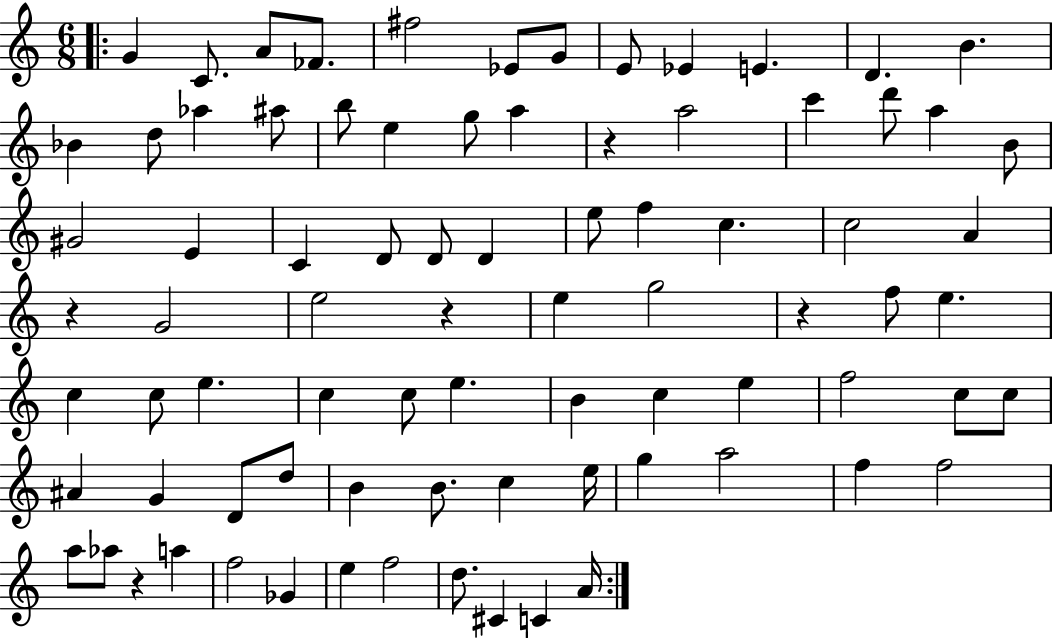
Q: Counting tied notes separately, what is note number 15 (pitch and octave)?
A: Ab5